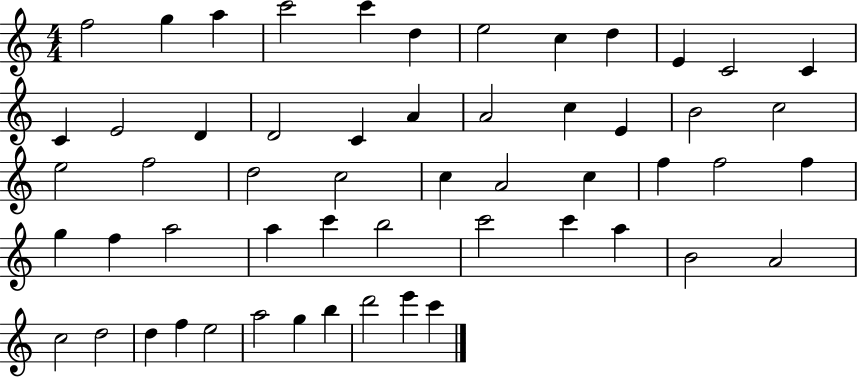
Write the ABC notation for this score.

X:1
T:
M:4/4
L:1/8
K:C
f4 g2 a2 | c'4 c'2 d2 | e4 c2 d2 | E2 C4 C2 |
C2 E4 D2 | D4 C2 A2 | A4 c2 E2 | B4 c4 |
e4 f4 | d4 c4 | c2 A4 c2 | f2 f4 f2 |
g2 f2 a4 | a2 c'2 b4 | c'4 c'2 a2 | B4 A4 |
c4 d4 | d2 f2 e4 | a4 g2 b2 | d'4 e'2 c'2 |]